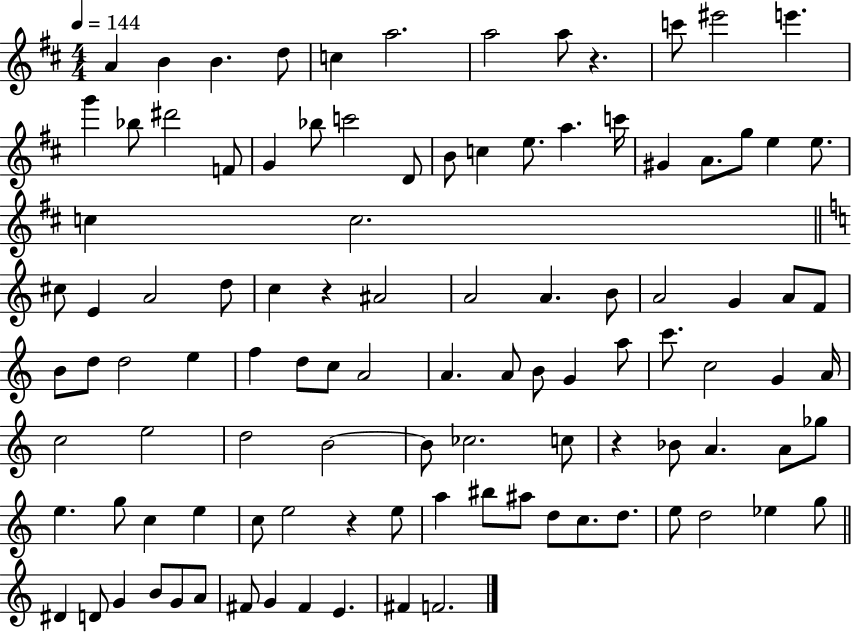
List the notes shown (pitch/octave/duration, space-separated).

A4/q B4/q B4/q. D5/e C5/q A5/h. A5/h A5/e R/q. C6/e E#6/h E6/q. G6/q Bb5/e D#6/h F4/e G4/q Bb5/e C6/h D4/e B4/e C5/q E5/e. A5/q. C6/s G#4/q A4/e. G5/e E5/q E5/e. C5/q C5/h. C#5/e E4/q A4/h D5/e C5/q R/q A#4/h A4/h A4/q. B4/e A4/h G4/q A4/e F4/e B4/e D5/e D5/h E5/q F5/q D5/e C5/e A4/h A4/q. A4/e B4/e G4/q A5/e C6/e. C5/h G4/q A4/s C5/h E5/h D5/h B4/h B4/e Cb5/h. C5/e R/q Bb4/e A4/q. A4/e Gb5/e E5/q. G5/e C5/q E5/q C5/e E5/h R/q E5/e A5/q B#5/e A#5/e D5/e C5/e. D5/e. E5/e D5/h Eb5/q G5/e D#4/q D4/e G4/q B4/e G4/e A4/e F#4/e G4/q F#4/q E4/q. F#4/q F4/h.